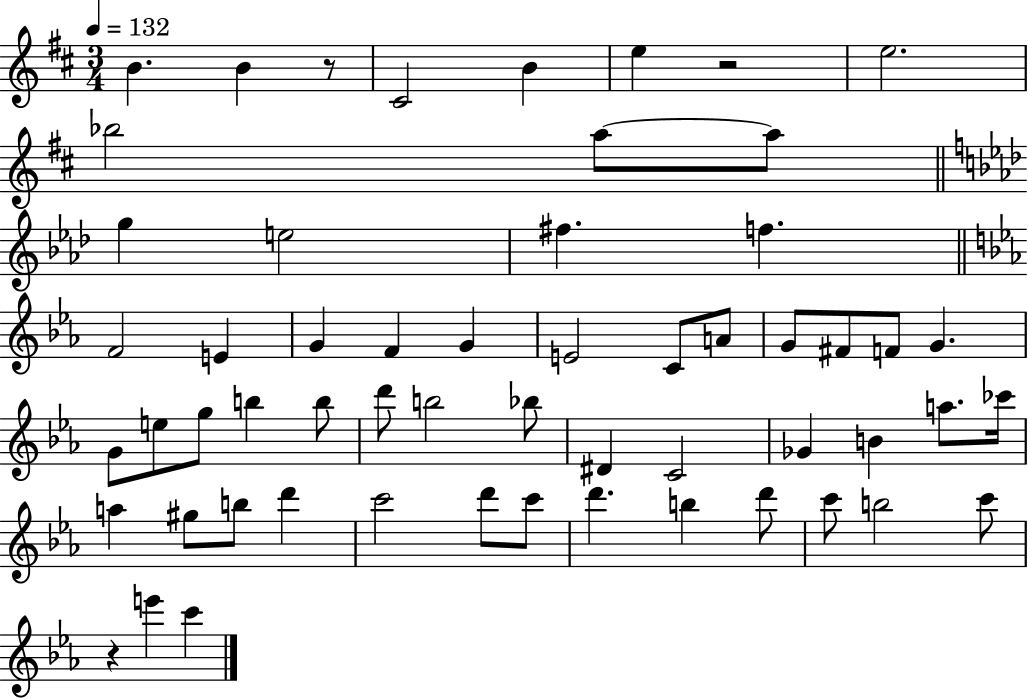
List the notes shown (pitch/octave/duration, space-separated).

B4/q. B4/q R/e C#4/h B4/q E5/q R/h E5/h. Bb5/h A5/e A5/e G5/q E5/h F#5/q. F5/q. F4/h E4/q G4/q F4/q G4/q E4/h C4/e A4/e G4/e F#4/e F4/e G4/q. G4/e E5/e G5/e B5/q B5/e D6/e B5/h Bb5/e D#4/q C4/h Gb4/q B4/q A5/e. Cb6/s A5/q G#5/e B5/e D6/q C6/h D6/e C6/e D6/q. B5/q D6/e C6/e B5/h C6/e R/q E6/q C6/q